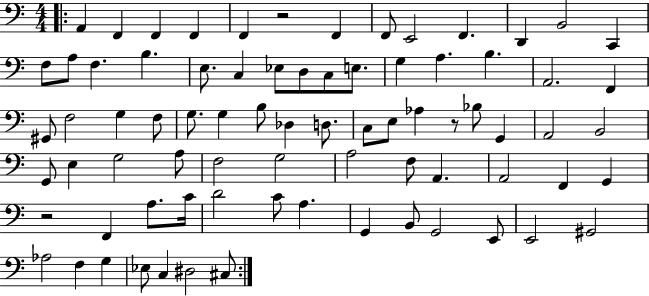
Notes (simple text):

A2/q F2/q F2/q F2/q F2/q R/h F2/q F2/e E2/h F2/q. D2/q B2/h C2/q F3/e A3/e F3/q. B3/q. E3/e. C3/q Eb3/e D3/e C3/e E3/e. G3/q A3/q. B3/q. A2/h. F2/q G#2/e F3/h G3/q F3/e G3/e. G3/q B3/e Db3/q D3/e. C3/e E3/e Ab3/q R/e Bb3/e G2/q A2/h B2/h G2/e E3/q G3/h A3/e F3/h G3/h A3/h F3/e A2/q. A2/h F2/q G2/q R/h F2/q A3/e. C4/s D4/h C4/e A3/q. G2/q B2/e G2/h E2/e E2/h G#2/h Ab3/h F3/q G3/q Eb3/e C3/q D#3/h C#3/e